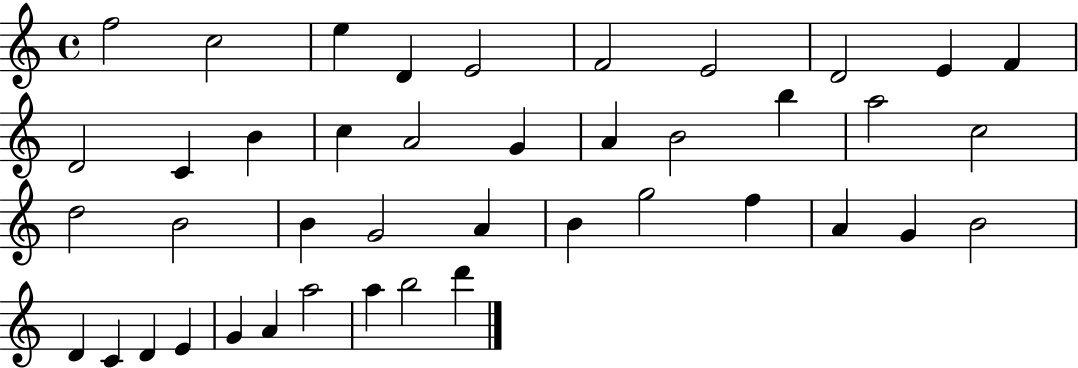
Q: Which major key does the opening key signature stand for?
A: C major